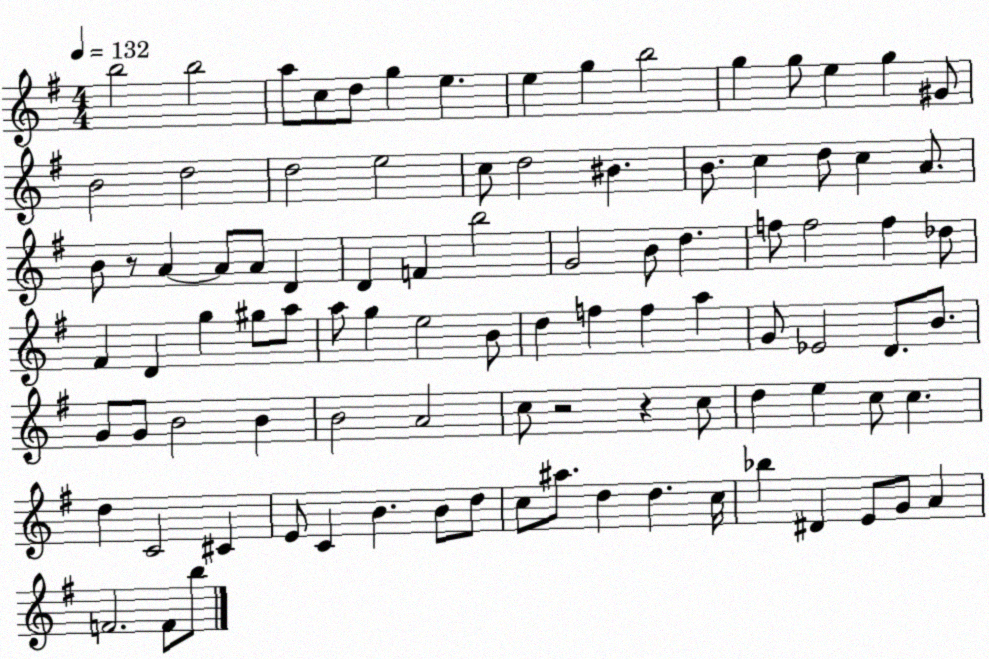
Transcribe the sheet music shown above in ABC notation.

X:1
T:
M:4/4
L:1/8
Q:1/4=132
K:G
b4 b4 | a c d g2 e3 | e2 g2 b4 | g2 g e2 g2 ^G |
B4 d4 | d4 e4 | c d4 ^B3 | B3/2 c2 d c2 A3/2 |
B z A2- A A D2 | D2 =F2 b4 | G4 B d3 | =f =f4 =f2 _d |
F2 D2 g2 ^g a | a g2 e4 B | d2 =f2 =f2 a2 | G _E4 D3/2 B3/2 |
G G B4 B2 | B4 A4 | c z4 z2 c | d2 e2 c c3 |
d2 C4 ^C2 | E C2 B3 B d | c ^a3/2 d2 d3 c/2 | _b2 ^D2 E G A2 |
=F6 =F b |]